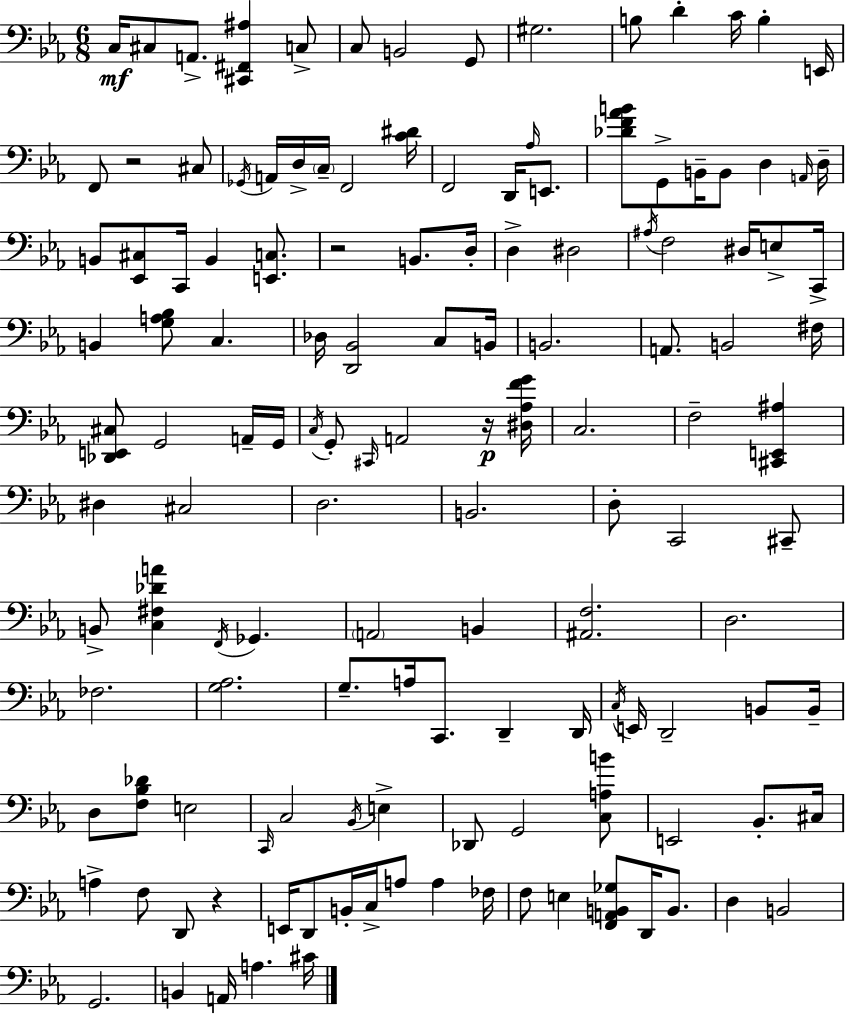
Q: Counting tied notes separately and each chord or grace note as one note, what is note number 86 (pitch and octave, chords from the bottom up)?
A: Fb3